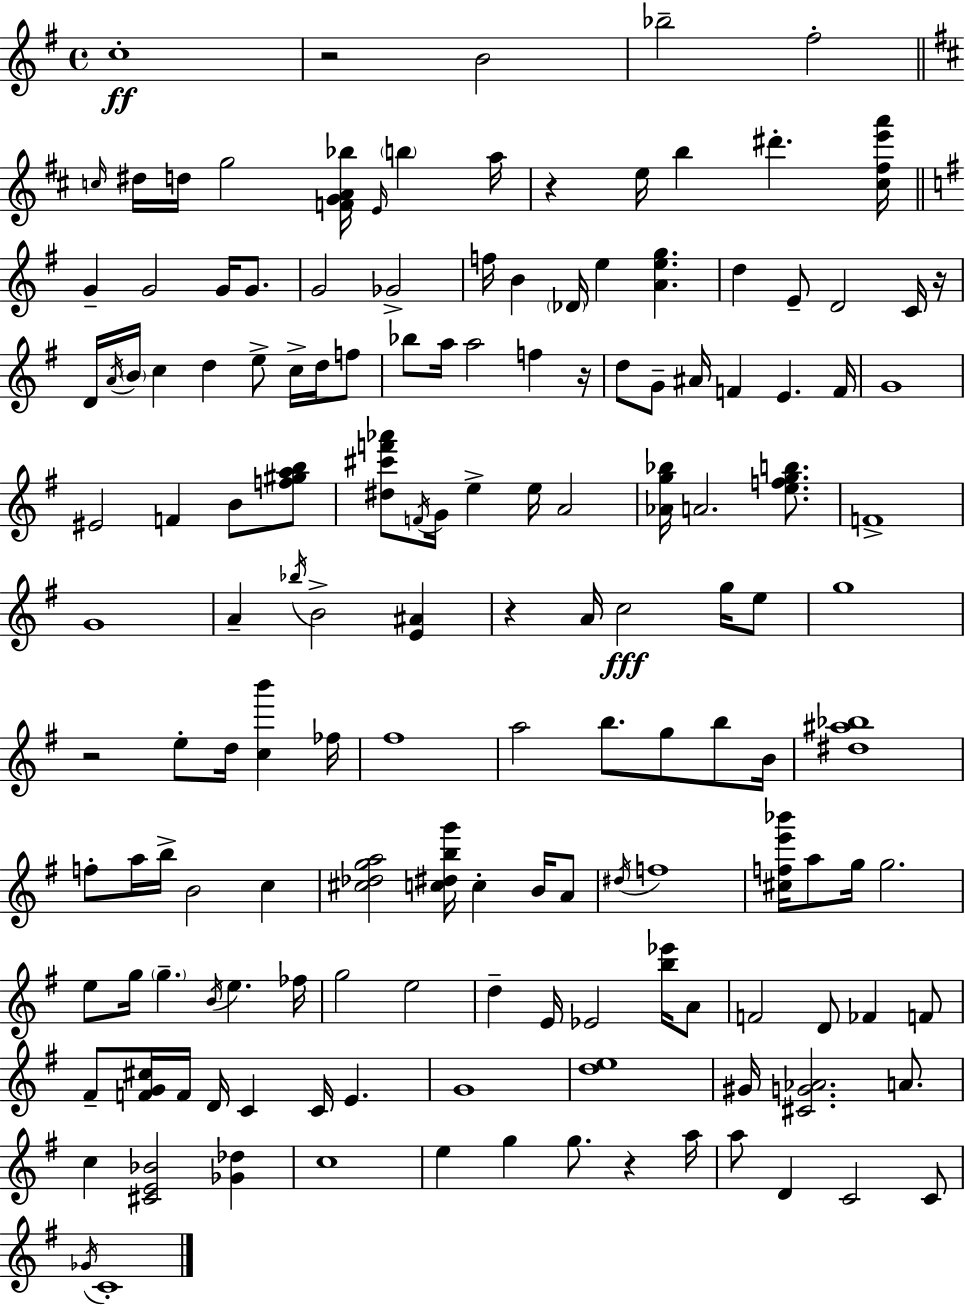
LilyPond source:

{
  \clef treble
  \time 4/4
  \defaultTimeSignature
  \key g \major
  c''1-.\ff | r2 b'2 | bes''2-- fis''2-. | \bar "||" \break \key d \major \grace { c''16 } dis''16 d''16 g''2 <f' g' a' bes''>16 \grace { e'16 } \parenthesize b''4 a''16 | r4 e''16 b''4 dis'''4.-. <cis'' fis'' e''' a'''>16 | \bar "||" \break \key g \major g'4-- g'2 g'16 g'8. | g'2 ges'2-> | f''16 b'4 \parenthesize des'16 e''4 <a' e'' g''>4. | d''4 e'8-- d'2 c'16 r16 | \break d'16 \acciaccatura { a'16 } \parenthesize b'16 c''4 d''4 e''8-> c''16-> d''16 f''8 | bes''8 a''16 a''2 f''4 r16 | d''8 g'8-- ais'16 f'4 e'4. f'16 | g'1 | \break eis'2 f'4 b'8 <f'' gis'' a'' b''>8 | <dis'' cis''' f''' aes'''>8 \acciaccatura { f'16 } g'16 e''4-> e''16 a'2 | <aes' g'' bes''>16 a'2. <e'' f'' g'' b''>8. | f'1-> | \break g'1 | a'4-- \acciaccatura { bes''16 } b'2-> <e' ais'>4 | r4 a'16 c''2\fff g''16 e''8 | g''1 | \break r2 e''8-. d''16 <c'' b'''>4 fes''16 | fis''1 | a''2 b''8. g''8 b''8 b'16 | <dis'' ais'' bes''>1 | \break f''8-. a''16 b''16-> b'2 c''4 | <cis'' des'' g'' a''>2 <c'' dis'' b'' g'''>16 c''4-. b'16 a'8 | \acciaccatura { dis''16 } f''1 | <cis'' f'' e''' bes'''>16 a''8 g''16 g''2. | \break e''8 g''16 \parenthesize g''4.-- \acciaccatura { b'16 } e''4. fes''16 | g''2 e''2 | d''4-- e'16 ees'2 <b'' ees'''>16 a'8 | f'2 d'8 fes'4 f'8 | \break fis'8-- <f' g' cis''>16 f'16 d'16 c'4 c'16 e'4. | g'1 | <d'' e''>1 | gis'16 <cis' g' aes'>2. a'8. | \break c''4 <cis' e' bes'>2 <ges' des''>4 | c''1 | e''4 g''4 g''8. r4 a''16 | a''8 d'4 c'2 c'8 | \break \acciaccatura { ges'16 } c'1-. | \bar "|."
}